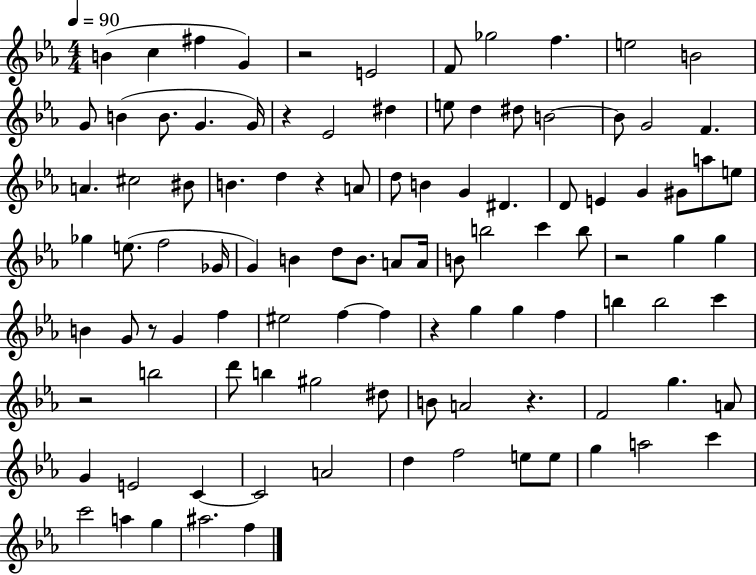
B4/q C5/q F#5/q G4/q R/h E4/h F4/e Gb5/h F5/q. E5/h B4/h G4/e B4/q B4/e. G4/q. G4/s R/q Eb4/h D#5/q E5/e D5/q D#5/e B4/h B4/e G4/h F4/q. A4/q. C#5/h B#4/e B4/q. D5/q R/q A4/e D5/e B4/q G4/q D#4/q. D4/e E4/q G4/q G#4/e A5/e E5/e Gb5/q E5/e. F5/h Gb4/s G4/q B4/q D5/e B4/e. A4/e A4/s B4/e B5/h C6/q B5/e R/h G5/q G5/q B4/q G4/e R/e G4/q F5/q E#5/h F5/q F5/q R/q G5/q G5/q F5/q B5/q B5/h C6/q R/h B5/h D6/e B5/q G#5/h D#5/e B4/e A4/h R/q. F4/h G5/q. A4/e G4/q E4/h C4/q C4/h A4/h D5/q F5/h E5/e E5/e G5/q A5/h C6/q C6/h A5/q G5/q A#5/h. F5/q